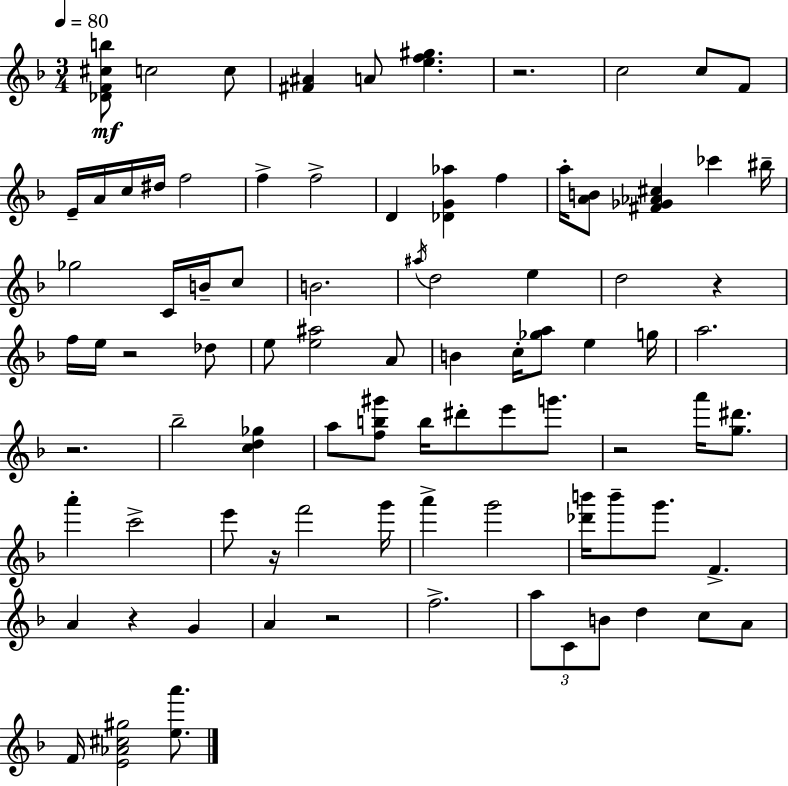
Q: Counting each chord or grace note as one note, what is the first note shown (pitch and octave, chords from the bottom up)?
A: [Db4,F4,C#5,B5]